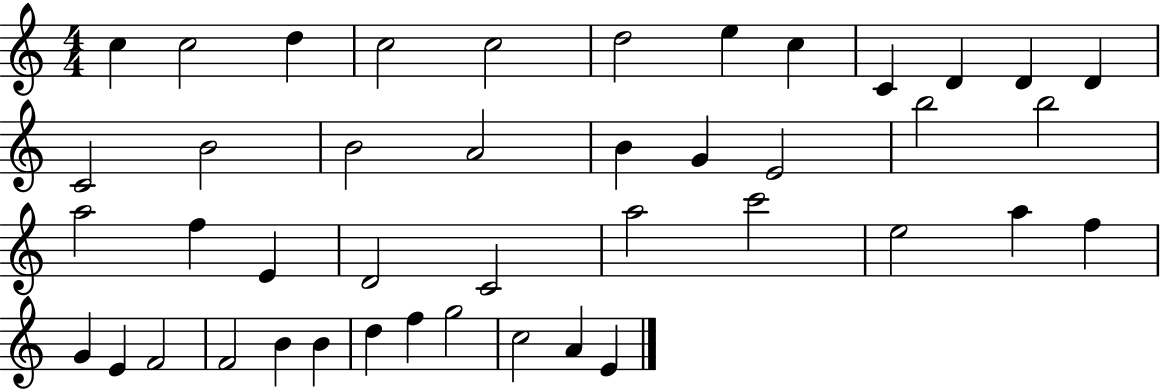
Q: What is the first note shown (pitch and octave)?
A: C5